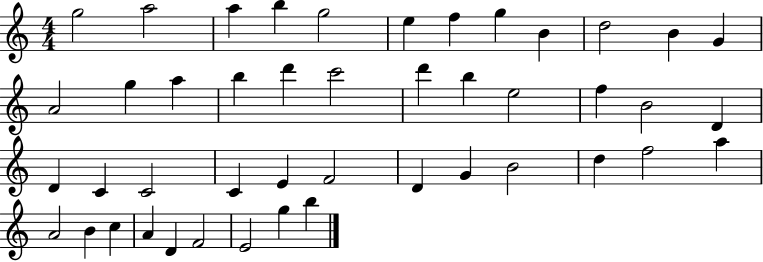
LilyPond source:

{
  \clef treble
  \numericTimeSignature
  \time 4/4
  \key c \major
  g''2 a''2 | a''4 b''4 g''2 | e''4 f''4 g''4 b'4 | d''2 b'4 g'4 | \break a'2 g''4 a''4 | b''4 d'''4 c'''2 | d'''4 b''4 e''2 | f''4 b'2 d'4 | \break d'4 c'4 c'2 | c'4 e'4 f'2 | d'4 g'4 b'2 | d''4 f''2 a''4 | \break a'2 b'4 c''4 | a'4 d'4 f'2 | e'2 g''4 b''4 | \bar "|."
}